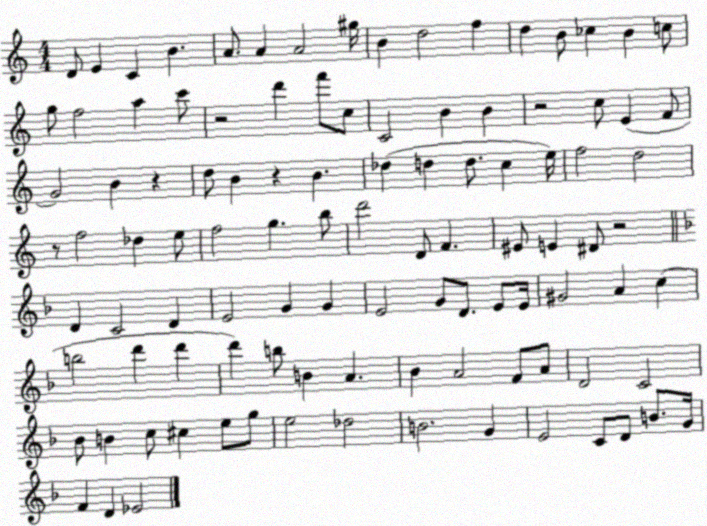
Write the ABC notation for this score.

X:1
T:
M:4/4
L:1/8
K:C
D E2 C2 B3 | A3/2 A2 A4 ^g/2 | B2 d4 f2 | d2 B _c2 B2 =c |
g f4 a2 c' | z4 d'2 f' c | C4 B2 B2 | z4 c (E2 F |
G4) B2 z2 | d B2 z2 B3 | (_d2 =d2 =d3/2 c2 e/2) | f4 d4 |
z f4 _d2 e | f4 g3 b | d'4 D F3 | ^E =E2 ^D z4 ||
K:Dm
D2 C4 D2 | E4 G2 G2 | E4 G D3/2 E E/2 | ^G4 A2 (c2 |
=b4 d'2 d'2 | d'2) =b =B2 A3 | B2 A4 F A | D4 C4 |
B =B2 c ^c2 e g | e4 _d4 | =B6 G2 | E4 C D =B3/2 G/2 |
F2 D2 _E4 |]